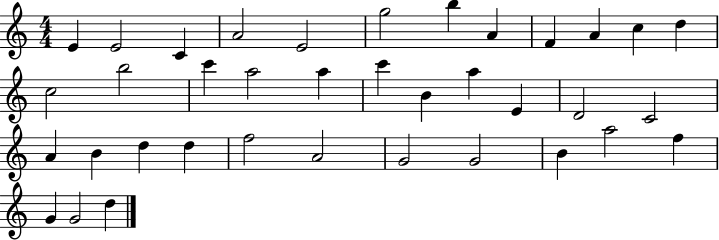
E4/q E4/h C4/q A4/h E4/h G5/h B5/q A4/q F4/q A4/q C5/q D5/q C5/h B5/h C6/q A5/h A5/q C6/q B4/q A5/q E4/q D4/h C4/h A4/q B4/q D5/q D5/q F5/h A4/h G4/h G4/h B4/q A5/h F5/q G4/q G4/h D5/q